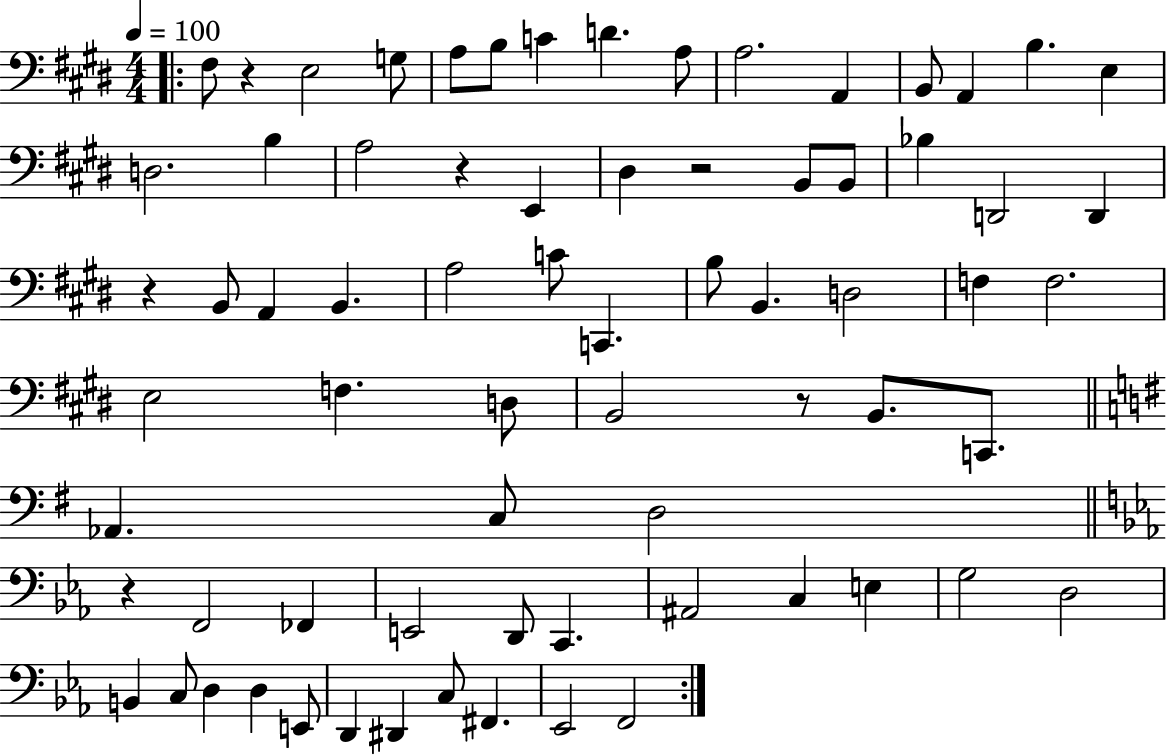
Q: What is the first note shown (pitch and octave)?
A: F#3